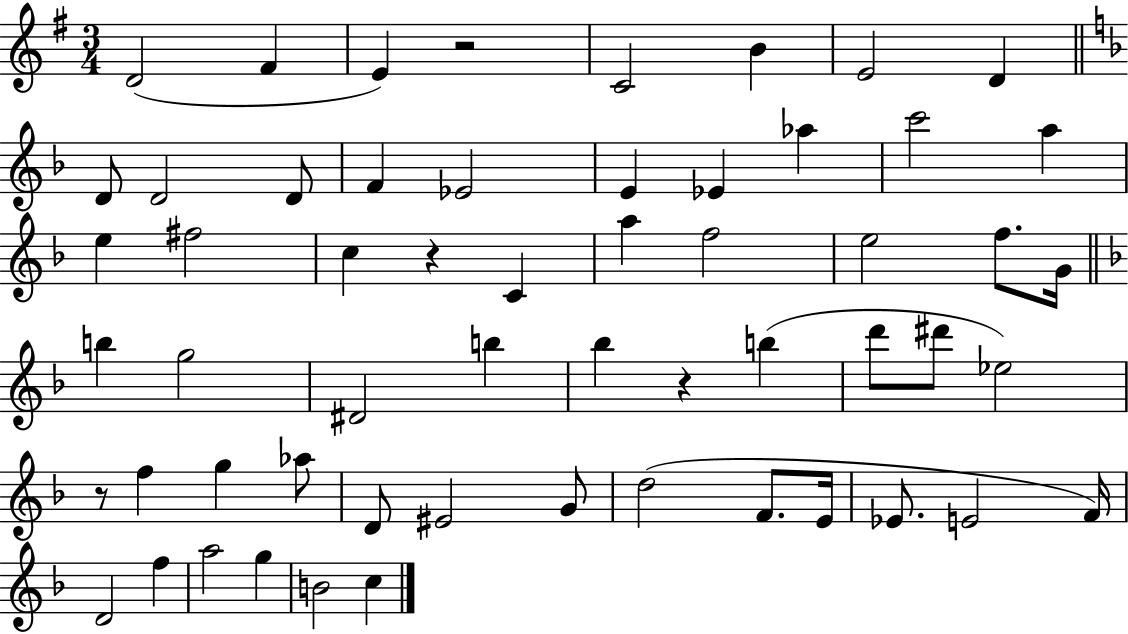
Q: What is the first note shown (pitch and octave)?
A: D4